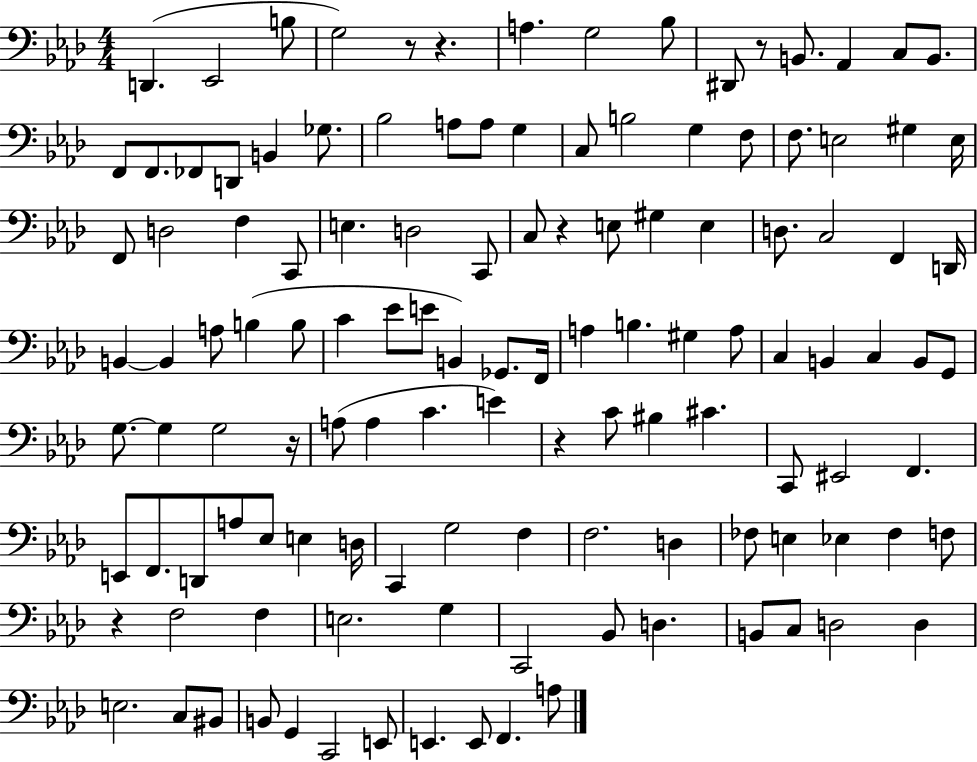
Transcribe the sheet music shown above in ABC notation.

X:1
T:
M:4/4
L:1/8
K:Ab clef=bass
(=D,,3 E,,4 =B, | G,4) z z3 | =A,3 G,4 B, | ^D,, z =B,,3/2 A,,2 C, =B,,3/2 |
F,, F,,3/2 _F,, =D,, =B,,2 _G,3/2 | B,4 =A, =A, G,2 | C, =B,4 G,2 F, | F,3/2 =E,4 ^G,2 =E,/2 |
F,, =D,4 F,2 C,, | =E,3 =D,4 C,, | C, z2 =E, ^G,2 =E,2 | =D,3/2 C,4 F,,2 =D,,/2 |
=B,,2- =B,,2 =A, (=B,2 =B, | C2 E =E =B,,2) _G,,3/2 F,,/2 | =A,2 =B,3 ^G,2 =A, | C,2 =B,,2 C,2 =B,, G,, |
G,3/2- G,2 G,4 z/2 | (=A, =A,2 C3 =E2) | z2 C ^B,2 ^C3 | C,, ^E,,4 F,,3 |
=E,, F,,3/2 =D,, =A, _E, =E,2 =D,/2 | C,,2 G,4 F,2 | F,6 =D,2 | _F, =E,2 _E,2 _F,2 =F, |
z2 F,4 F,2 | =E,6 G,2 | C,,4 B,, =D,3 | =B,, C, =D,4 =D,2 |
=E,6 C, ^B,, | =B,, G,,2 C,,4 =E,, | =E,,3 =E,, F,,3 =A, |]